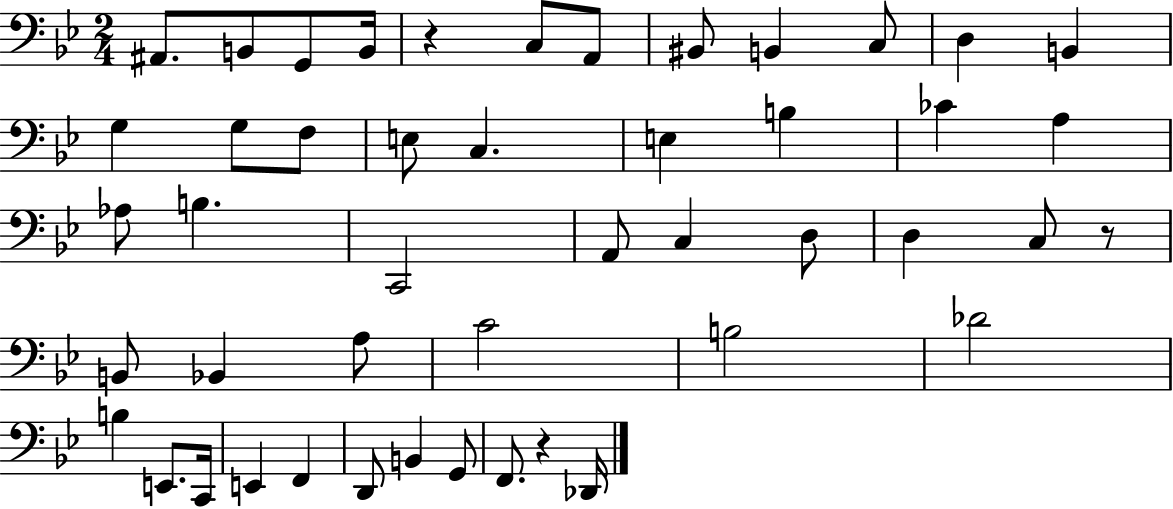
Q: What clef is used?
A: bass